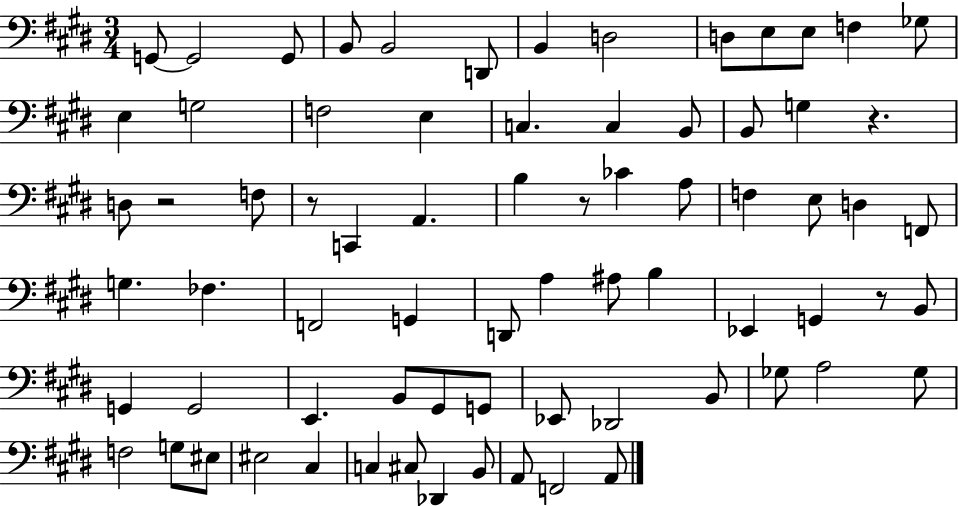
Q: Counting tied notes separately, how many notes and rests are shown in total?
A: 73